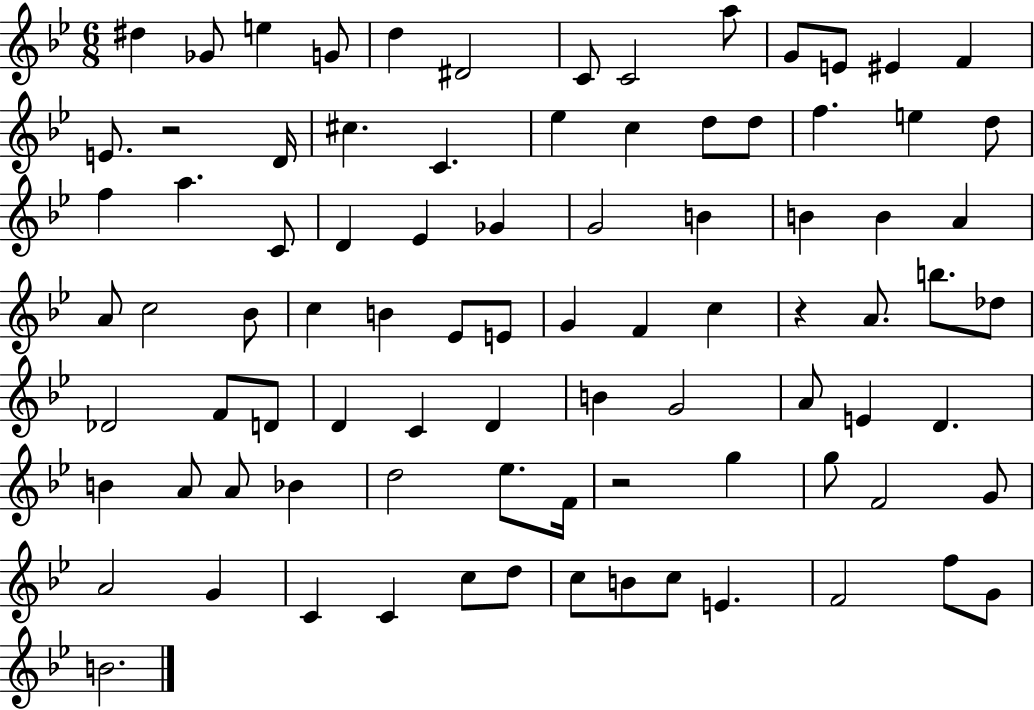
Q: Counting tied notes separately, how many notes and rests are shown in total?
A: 87